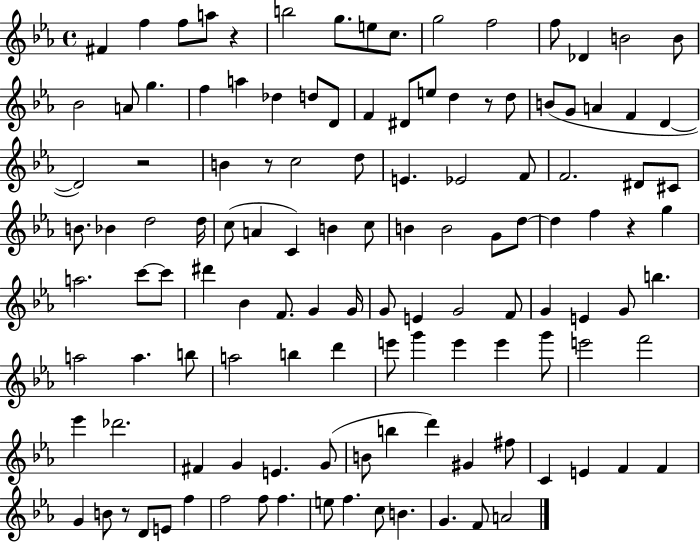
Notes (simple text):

F#4/q F5/q F5/e A5/e R/q B5/h G5/e. E5/e C5/e. G5/h F5/h F5/e Db4/q B4/h B4/e Bb4/h A4/e G5/q. F5/q A5/q Db5/q D5/e D4/e F4/q D#4/e E5/e D5/q R/e D5/e B4/e G4/e A4/q F4/q D4/q D4/h R/h B4/q R/e C5/h D5/e E4/q. Eb4/h F4/e F4/h. D#4/e C#4/e B4/e. Bb4/q D5/h D5/s C5/e A4/q C4/q B4/q C5/e B4/q B4/h G4/e D5/e D5/q F5/q R/q G5/q A5/h. C6/e C6/e D#6/q Bb4/q F4/e. G4/q G4/s G4/e E4/q G4/h F4/e G4/q E4/q G4/e B5/q. A5/h A5/q. B5/e A5/h B5/q D6/q E6/e G6/q E6/q E6/q G6/e E6/h F6/h Eb6/q Db6/h. F#4/q G4/q E4/q. G4/e B4/e B5/q D6/q G#4/q F#5/e C4/q E4/q F4/q F4/q G4/q B4/e R/e D4/e E4/e F5/q F5/h F5/e F5/q. E5/e F5/q. C5/e B4/q. G4/q. F4/e A4/h